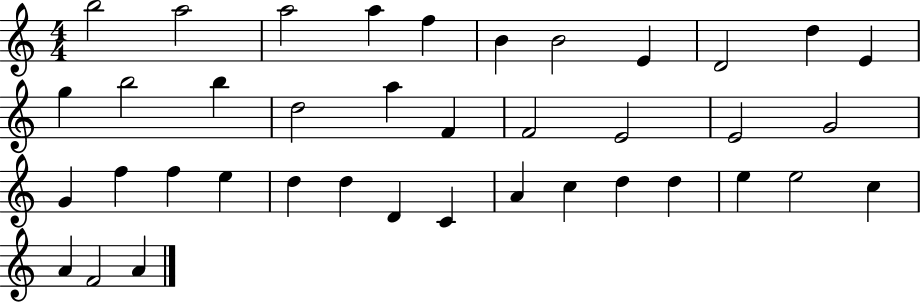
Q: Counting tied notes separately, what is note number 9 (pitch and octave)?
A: D4